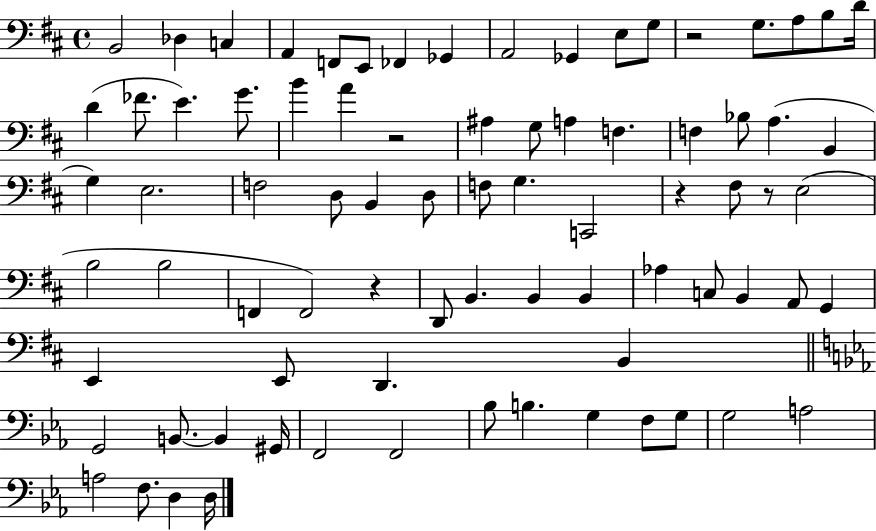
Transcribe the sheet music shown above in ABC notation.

X:1
T:
M:C
L:1/8
K:D clef=bass
B,,4 _D,2 =C,2 | A,,2 =F,, E,, _F,,2 _G,,2 | A,,4 _G,,2 E, =G, | z4 G,3/2 A, B, D/2 |
(D2 _F3/2 E3) G3/2 | B2 A2 z4 | ^A,2 G, =A,2 =F,3 | =F,2 _B, (A,3 =B,,2 |
G,2) E,6 | =F,4 D, B,,2 D, | =F, G,3 =C,,4 | z2 F, z (E,4 |
B,4 B,4 | =F,,2 =F,,4) z2 | D,, B,,3 B,,2 B,,2 | _A,2 =C, B,,2 =A,, G,,2 |
E,,2 E,, D,,3 B,,2 ||
K:Cm clef=bass
G,,4 =B,,3/2- =B,,2 ^G,,/2 | F,,4 F,,4 | B, =B,3 G,2 F, G, | G,4 =A,4 |
=A,4 F,3/2 D,2 D,/2 |]